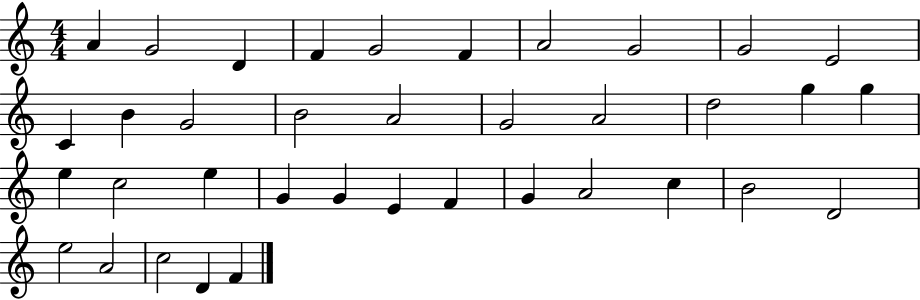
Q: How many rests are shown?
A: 0